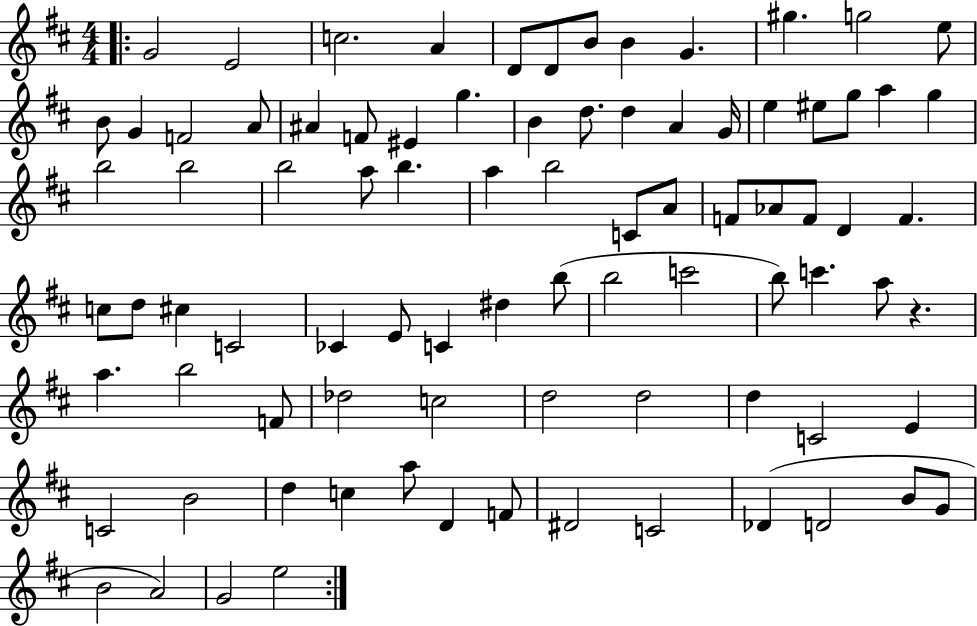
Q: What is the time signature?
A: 4/4